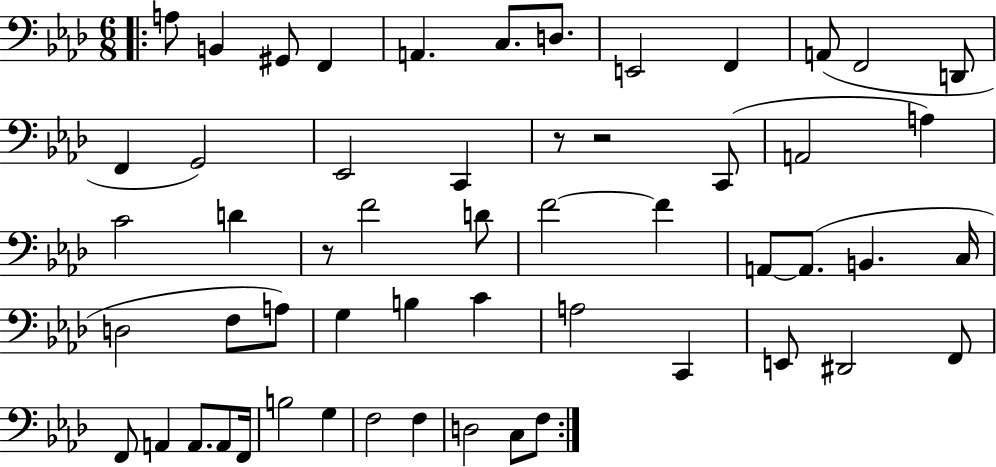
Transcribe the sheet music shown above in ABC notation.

X:1
T:
M:6/8
L:1/8
K:Ab clef=bass
|: =A, =B,,2 ^G,, F,,2 | =A,,3 C,3/2 =D,3/2 | =E,,4 F,,2 | (=A,, F,,4 =D,, |
F,,2 G,,4) | E,,4 C,,2 | z z4 (C,, | =A,,4 =A,2) |
C4 =D2 | z F4 =D | F4- F2 | =A,,- (=A,,3/2 =B,,3 C,/2 |
=D,4 F, =A,) | G,2 =B,2 C2 | =A,4 C,,2 | =E,, ^D,,4 F,, |
F,, =A,,2 =A,,3/2 =A,, F,,/2 | =B,4 G,2 | F,4 F,2 | =D,4 C, F, :|